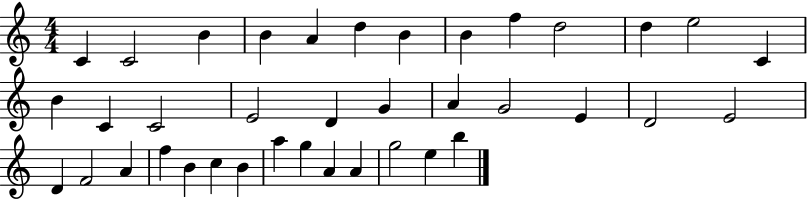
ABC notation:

X:1
T:
M:4/4
L:1/8
K:C
C2 C4 B2 | B2 A2 d2 B2 | B2 f2 d4 | d2 e4 C2 |
B2 C2 C4 | E4 D2 G2 | A2 G4 E2 | D4 E4 |
D2 F4 A2 | f2 B2 c2 B2 | a2 g2 A2 A2 | g4 e2 b2 |]